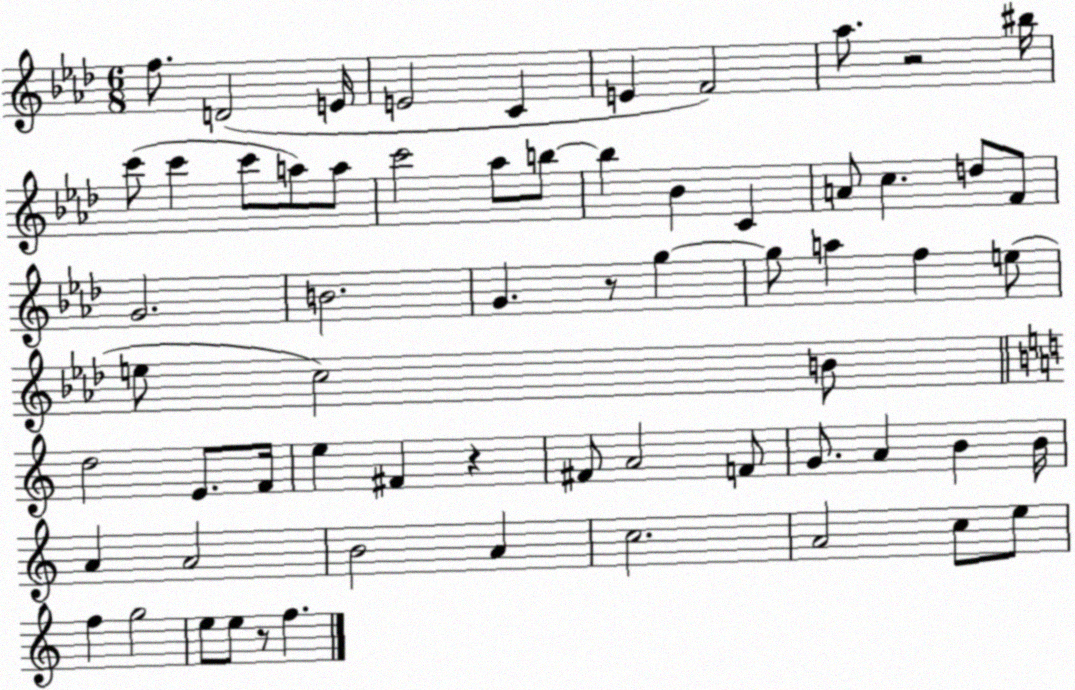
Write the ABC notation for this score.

X:1
T:
M:6/8
L:1/8
K:Ab
f3/2 (=D4 =E/2 | =E4 C2 | =E2 F4) | a3/2 z4 ^b/2 |
(c' c'2 c' =a) =a | c'4 a =b- | =b2 _B2 C2 | =A c3 =d F |
G6 | =B6 | G3 z g2- | g =a2 f2 (=e |
=e c4) =B ||
K:Am
d4 E3/2 F/2 | e2 ^F2 z2 | ^F A4 =F | G3/2 A2 B2 B/2 |
A2 A4 | B4 A2 | c6 | A4 c e |
f2 g4 | e e z f3 |]